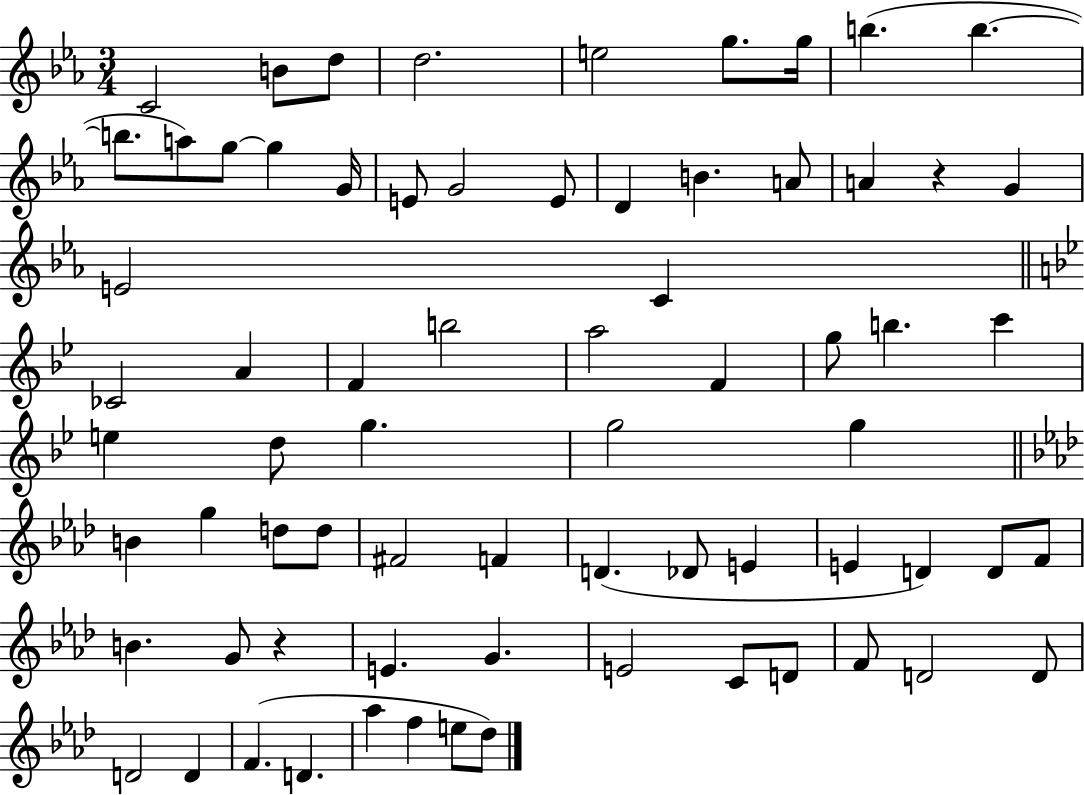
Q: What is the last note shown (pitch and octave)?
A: Db5